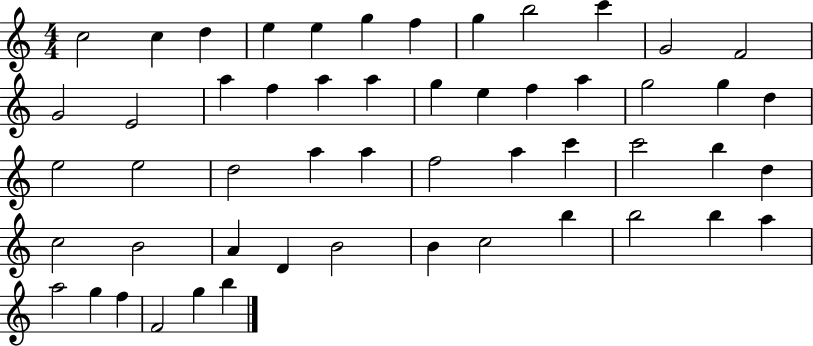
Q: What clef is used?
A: treble